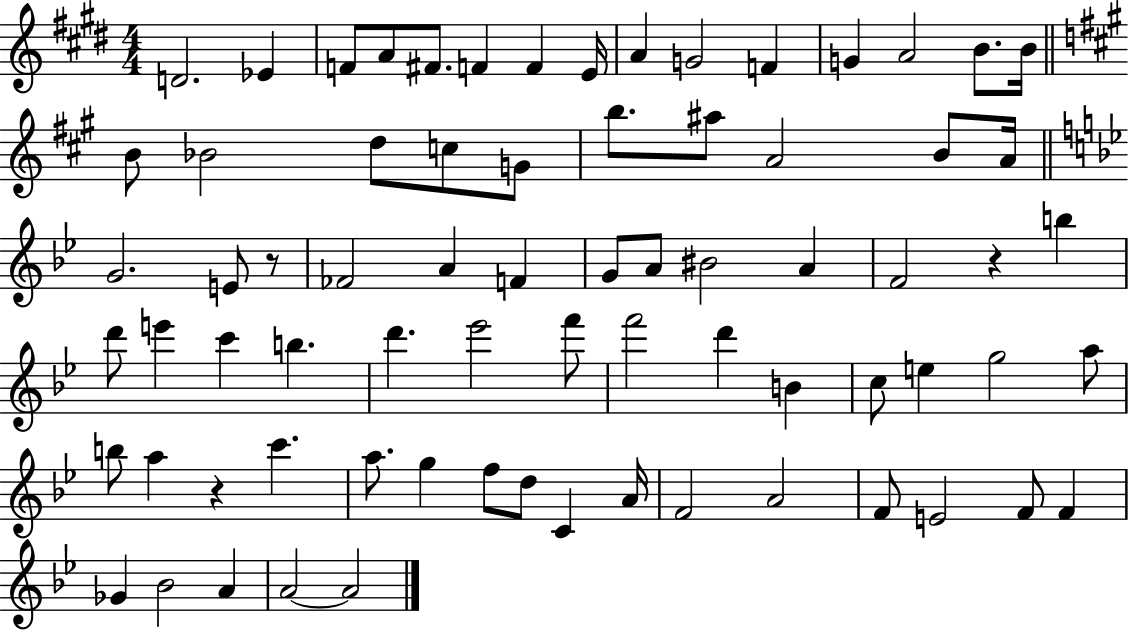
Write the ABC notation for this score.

X:1
T:
M:4/4
L:1/8
K:E
=D6 _E2 | =F A ^F3/2 =F2 =F2 E/2 | A2 =G4 =F2 | =G2 A4 B3/2 B/2 ||
K:A
B _B4 d =c =G | b3/2 ^a =A4 B =A/2 ||
K:Bb
G6 =E z | _F4 A2 =F2 | G A ^B4 A2 | F4 z2 =b2 |
d' =e'2 c'2 =b3 | d'3 e'4 f' | f'4 d'2 =B2 | c =e2 g4 a |
=b a2 z2 c'3 | a3/2 g2 f d C2 A/2 | F4 A4 | F =E4 F F2 |
_G2 B4 A2 | A4- A4 |]